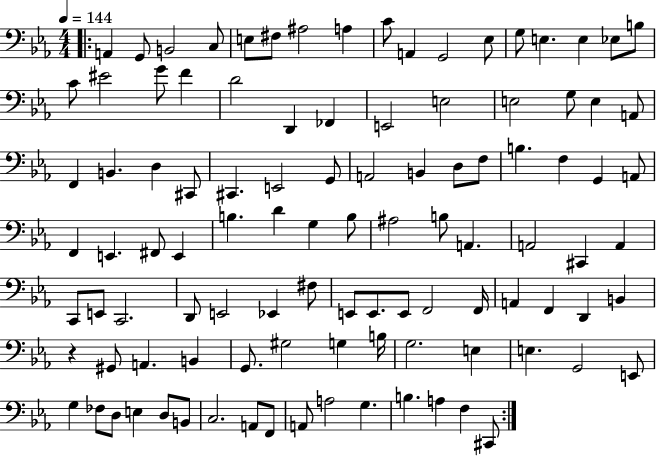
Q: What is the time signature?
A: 4/4